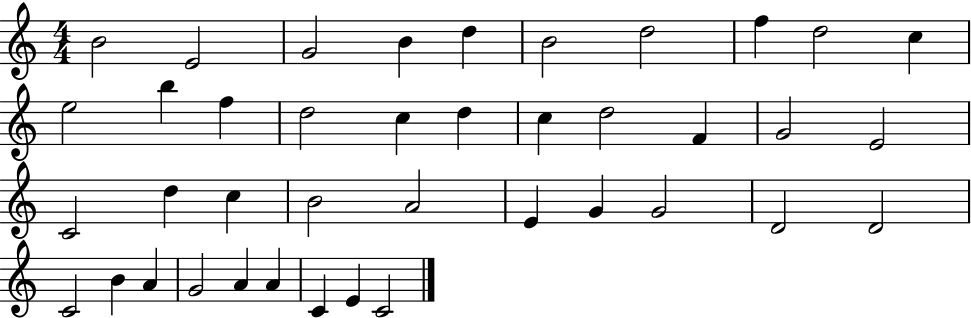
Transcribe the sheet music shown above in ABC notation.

X:1
T:
M:4/4
L:1/8
K:C
B4 E4 | G4 B2 d2 | B4 d4 | f2 d4 c2 |
e4 b2 f2 | d4 c2 d2 | c2 d4 F2 | G4 E4 |
C4 d2 c2 | B4 A4 | E2 G2 G4 | D4 D4 |
C4 B2 A2 | G4 A2 A2 | C2 E2 C4 |]